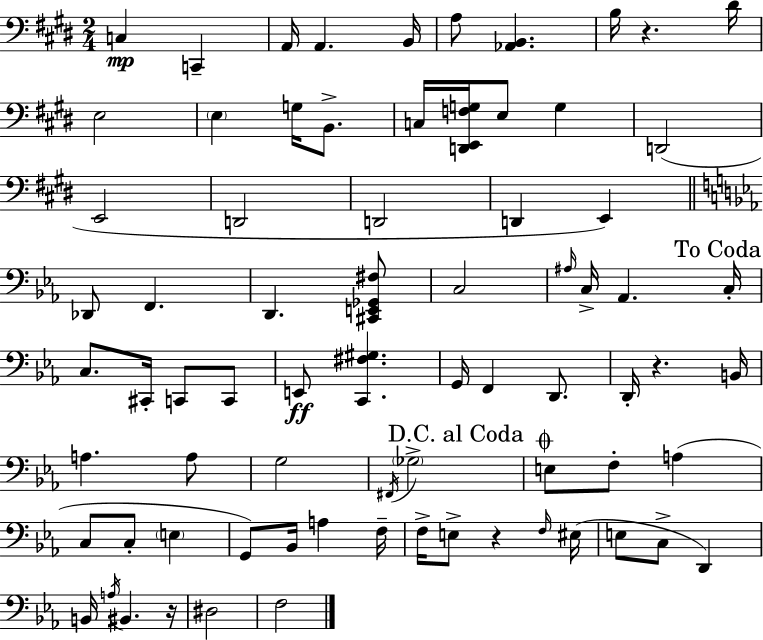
C3/q C2/q A2/s A2/q. B2/s A3/e [Ab2,B2]/q. B3/s R/q. D#4/s E3/h E3/q G3/s B2/e. C3/s [D2,E2,F3,G3]/s E3/e G3/q D2/h E2/h D2/h D2/h D2/q E2/q Db2/e F2/q. D2/q. [C#2,E2,Gb2,F#3]/e C3/h {A#3/s} C3/s Ab2/q. C3/s C3/e. C#2/s C2/e C2/e E2/e [C2,F#3,G#3]/q. G2/s F2/q D2/e. D2/s R/q. B2/s A3/q. A3/e G3/h {F#2/s} Gb3/h E3/e F3/e A3/q C3/e C3/e E3/q G2/e Bb2/s A3/q F3/s F3/s E3/e R/q {F3/s} E#3/s E3/e C3/e D2/q B2/s {A3/s} B#2/q. R/s D#3/h F3/h